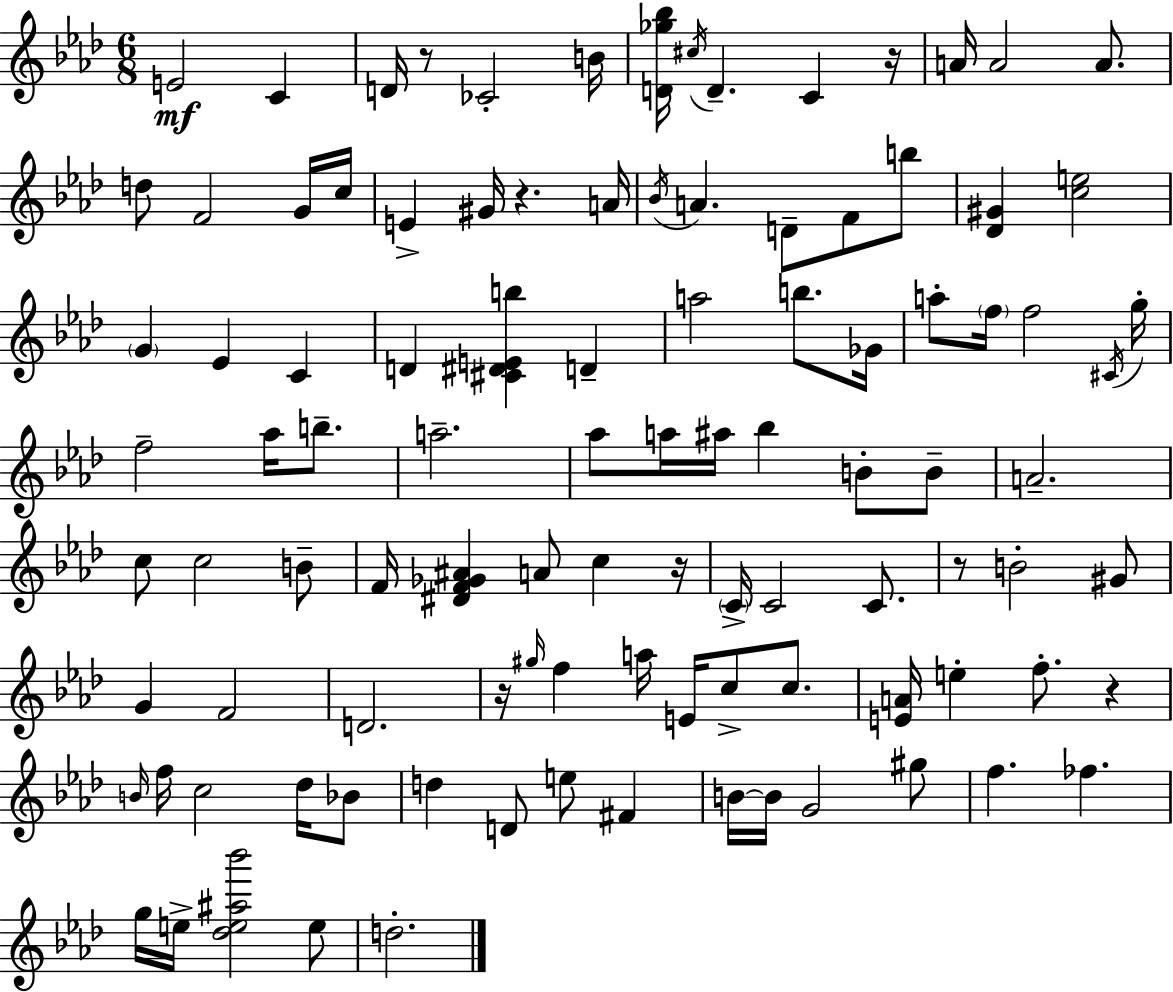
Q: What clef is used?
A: treble